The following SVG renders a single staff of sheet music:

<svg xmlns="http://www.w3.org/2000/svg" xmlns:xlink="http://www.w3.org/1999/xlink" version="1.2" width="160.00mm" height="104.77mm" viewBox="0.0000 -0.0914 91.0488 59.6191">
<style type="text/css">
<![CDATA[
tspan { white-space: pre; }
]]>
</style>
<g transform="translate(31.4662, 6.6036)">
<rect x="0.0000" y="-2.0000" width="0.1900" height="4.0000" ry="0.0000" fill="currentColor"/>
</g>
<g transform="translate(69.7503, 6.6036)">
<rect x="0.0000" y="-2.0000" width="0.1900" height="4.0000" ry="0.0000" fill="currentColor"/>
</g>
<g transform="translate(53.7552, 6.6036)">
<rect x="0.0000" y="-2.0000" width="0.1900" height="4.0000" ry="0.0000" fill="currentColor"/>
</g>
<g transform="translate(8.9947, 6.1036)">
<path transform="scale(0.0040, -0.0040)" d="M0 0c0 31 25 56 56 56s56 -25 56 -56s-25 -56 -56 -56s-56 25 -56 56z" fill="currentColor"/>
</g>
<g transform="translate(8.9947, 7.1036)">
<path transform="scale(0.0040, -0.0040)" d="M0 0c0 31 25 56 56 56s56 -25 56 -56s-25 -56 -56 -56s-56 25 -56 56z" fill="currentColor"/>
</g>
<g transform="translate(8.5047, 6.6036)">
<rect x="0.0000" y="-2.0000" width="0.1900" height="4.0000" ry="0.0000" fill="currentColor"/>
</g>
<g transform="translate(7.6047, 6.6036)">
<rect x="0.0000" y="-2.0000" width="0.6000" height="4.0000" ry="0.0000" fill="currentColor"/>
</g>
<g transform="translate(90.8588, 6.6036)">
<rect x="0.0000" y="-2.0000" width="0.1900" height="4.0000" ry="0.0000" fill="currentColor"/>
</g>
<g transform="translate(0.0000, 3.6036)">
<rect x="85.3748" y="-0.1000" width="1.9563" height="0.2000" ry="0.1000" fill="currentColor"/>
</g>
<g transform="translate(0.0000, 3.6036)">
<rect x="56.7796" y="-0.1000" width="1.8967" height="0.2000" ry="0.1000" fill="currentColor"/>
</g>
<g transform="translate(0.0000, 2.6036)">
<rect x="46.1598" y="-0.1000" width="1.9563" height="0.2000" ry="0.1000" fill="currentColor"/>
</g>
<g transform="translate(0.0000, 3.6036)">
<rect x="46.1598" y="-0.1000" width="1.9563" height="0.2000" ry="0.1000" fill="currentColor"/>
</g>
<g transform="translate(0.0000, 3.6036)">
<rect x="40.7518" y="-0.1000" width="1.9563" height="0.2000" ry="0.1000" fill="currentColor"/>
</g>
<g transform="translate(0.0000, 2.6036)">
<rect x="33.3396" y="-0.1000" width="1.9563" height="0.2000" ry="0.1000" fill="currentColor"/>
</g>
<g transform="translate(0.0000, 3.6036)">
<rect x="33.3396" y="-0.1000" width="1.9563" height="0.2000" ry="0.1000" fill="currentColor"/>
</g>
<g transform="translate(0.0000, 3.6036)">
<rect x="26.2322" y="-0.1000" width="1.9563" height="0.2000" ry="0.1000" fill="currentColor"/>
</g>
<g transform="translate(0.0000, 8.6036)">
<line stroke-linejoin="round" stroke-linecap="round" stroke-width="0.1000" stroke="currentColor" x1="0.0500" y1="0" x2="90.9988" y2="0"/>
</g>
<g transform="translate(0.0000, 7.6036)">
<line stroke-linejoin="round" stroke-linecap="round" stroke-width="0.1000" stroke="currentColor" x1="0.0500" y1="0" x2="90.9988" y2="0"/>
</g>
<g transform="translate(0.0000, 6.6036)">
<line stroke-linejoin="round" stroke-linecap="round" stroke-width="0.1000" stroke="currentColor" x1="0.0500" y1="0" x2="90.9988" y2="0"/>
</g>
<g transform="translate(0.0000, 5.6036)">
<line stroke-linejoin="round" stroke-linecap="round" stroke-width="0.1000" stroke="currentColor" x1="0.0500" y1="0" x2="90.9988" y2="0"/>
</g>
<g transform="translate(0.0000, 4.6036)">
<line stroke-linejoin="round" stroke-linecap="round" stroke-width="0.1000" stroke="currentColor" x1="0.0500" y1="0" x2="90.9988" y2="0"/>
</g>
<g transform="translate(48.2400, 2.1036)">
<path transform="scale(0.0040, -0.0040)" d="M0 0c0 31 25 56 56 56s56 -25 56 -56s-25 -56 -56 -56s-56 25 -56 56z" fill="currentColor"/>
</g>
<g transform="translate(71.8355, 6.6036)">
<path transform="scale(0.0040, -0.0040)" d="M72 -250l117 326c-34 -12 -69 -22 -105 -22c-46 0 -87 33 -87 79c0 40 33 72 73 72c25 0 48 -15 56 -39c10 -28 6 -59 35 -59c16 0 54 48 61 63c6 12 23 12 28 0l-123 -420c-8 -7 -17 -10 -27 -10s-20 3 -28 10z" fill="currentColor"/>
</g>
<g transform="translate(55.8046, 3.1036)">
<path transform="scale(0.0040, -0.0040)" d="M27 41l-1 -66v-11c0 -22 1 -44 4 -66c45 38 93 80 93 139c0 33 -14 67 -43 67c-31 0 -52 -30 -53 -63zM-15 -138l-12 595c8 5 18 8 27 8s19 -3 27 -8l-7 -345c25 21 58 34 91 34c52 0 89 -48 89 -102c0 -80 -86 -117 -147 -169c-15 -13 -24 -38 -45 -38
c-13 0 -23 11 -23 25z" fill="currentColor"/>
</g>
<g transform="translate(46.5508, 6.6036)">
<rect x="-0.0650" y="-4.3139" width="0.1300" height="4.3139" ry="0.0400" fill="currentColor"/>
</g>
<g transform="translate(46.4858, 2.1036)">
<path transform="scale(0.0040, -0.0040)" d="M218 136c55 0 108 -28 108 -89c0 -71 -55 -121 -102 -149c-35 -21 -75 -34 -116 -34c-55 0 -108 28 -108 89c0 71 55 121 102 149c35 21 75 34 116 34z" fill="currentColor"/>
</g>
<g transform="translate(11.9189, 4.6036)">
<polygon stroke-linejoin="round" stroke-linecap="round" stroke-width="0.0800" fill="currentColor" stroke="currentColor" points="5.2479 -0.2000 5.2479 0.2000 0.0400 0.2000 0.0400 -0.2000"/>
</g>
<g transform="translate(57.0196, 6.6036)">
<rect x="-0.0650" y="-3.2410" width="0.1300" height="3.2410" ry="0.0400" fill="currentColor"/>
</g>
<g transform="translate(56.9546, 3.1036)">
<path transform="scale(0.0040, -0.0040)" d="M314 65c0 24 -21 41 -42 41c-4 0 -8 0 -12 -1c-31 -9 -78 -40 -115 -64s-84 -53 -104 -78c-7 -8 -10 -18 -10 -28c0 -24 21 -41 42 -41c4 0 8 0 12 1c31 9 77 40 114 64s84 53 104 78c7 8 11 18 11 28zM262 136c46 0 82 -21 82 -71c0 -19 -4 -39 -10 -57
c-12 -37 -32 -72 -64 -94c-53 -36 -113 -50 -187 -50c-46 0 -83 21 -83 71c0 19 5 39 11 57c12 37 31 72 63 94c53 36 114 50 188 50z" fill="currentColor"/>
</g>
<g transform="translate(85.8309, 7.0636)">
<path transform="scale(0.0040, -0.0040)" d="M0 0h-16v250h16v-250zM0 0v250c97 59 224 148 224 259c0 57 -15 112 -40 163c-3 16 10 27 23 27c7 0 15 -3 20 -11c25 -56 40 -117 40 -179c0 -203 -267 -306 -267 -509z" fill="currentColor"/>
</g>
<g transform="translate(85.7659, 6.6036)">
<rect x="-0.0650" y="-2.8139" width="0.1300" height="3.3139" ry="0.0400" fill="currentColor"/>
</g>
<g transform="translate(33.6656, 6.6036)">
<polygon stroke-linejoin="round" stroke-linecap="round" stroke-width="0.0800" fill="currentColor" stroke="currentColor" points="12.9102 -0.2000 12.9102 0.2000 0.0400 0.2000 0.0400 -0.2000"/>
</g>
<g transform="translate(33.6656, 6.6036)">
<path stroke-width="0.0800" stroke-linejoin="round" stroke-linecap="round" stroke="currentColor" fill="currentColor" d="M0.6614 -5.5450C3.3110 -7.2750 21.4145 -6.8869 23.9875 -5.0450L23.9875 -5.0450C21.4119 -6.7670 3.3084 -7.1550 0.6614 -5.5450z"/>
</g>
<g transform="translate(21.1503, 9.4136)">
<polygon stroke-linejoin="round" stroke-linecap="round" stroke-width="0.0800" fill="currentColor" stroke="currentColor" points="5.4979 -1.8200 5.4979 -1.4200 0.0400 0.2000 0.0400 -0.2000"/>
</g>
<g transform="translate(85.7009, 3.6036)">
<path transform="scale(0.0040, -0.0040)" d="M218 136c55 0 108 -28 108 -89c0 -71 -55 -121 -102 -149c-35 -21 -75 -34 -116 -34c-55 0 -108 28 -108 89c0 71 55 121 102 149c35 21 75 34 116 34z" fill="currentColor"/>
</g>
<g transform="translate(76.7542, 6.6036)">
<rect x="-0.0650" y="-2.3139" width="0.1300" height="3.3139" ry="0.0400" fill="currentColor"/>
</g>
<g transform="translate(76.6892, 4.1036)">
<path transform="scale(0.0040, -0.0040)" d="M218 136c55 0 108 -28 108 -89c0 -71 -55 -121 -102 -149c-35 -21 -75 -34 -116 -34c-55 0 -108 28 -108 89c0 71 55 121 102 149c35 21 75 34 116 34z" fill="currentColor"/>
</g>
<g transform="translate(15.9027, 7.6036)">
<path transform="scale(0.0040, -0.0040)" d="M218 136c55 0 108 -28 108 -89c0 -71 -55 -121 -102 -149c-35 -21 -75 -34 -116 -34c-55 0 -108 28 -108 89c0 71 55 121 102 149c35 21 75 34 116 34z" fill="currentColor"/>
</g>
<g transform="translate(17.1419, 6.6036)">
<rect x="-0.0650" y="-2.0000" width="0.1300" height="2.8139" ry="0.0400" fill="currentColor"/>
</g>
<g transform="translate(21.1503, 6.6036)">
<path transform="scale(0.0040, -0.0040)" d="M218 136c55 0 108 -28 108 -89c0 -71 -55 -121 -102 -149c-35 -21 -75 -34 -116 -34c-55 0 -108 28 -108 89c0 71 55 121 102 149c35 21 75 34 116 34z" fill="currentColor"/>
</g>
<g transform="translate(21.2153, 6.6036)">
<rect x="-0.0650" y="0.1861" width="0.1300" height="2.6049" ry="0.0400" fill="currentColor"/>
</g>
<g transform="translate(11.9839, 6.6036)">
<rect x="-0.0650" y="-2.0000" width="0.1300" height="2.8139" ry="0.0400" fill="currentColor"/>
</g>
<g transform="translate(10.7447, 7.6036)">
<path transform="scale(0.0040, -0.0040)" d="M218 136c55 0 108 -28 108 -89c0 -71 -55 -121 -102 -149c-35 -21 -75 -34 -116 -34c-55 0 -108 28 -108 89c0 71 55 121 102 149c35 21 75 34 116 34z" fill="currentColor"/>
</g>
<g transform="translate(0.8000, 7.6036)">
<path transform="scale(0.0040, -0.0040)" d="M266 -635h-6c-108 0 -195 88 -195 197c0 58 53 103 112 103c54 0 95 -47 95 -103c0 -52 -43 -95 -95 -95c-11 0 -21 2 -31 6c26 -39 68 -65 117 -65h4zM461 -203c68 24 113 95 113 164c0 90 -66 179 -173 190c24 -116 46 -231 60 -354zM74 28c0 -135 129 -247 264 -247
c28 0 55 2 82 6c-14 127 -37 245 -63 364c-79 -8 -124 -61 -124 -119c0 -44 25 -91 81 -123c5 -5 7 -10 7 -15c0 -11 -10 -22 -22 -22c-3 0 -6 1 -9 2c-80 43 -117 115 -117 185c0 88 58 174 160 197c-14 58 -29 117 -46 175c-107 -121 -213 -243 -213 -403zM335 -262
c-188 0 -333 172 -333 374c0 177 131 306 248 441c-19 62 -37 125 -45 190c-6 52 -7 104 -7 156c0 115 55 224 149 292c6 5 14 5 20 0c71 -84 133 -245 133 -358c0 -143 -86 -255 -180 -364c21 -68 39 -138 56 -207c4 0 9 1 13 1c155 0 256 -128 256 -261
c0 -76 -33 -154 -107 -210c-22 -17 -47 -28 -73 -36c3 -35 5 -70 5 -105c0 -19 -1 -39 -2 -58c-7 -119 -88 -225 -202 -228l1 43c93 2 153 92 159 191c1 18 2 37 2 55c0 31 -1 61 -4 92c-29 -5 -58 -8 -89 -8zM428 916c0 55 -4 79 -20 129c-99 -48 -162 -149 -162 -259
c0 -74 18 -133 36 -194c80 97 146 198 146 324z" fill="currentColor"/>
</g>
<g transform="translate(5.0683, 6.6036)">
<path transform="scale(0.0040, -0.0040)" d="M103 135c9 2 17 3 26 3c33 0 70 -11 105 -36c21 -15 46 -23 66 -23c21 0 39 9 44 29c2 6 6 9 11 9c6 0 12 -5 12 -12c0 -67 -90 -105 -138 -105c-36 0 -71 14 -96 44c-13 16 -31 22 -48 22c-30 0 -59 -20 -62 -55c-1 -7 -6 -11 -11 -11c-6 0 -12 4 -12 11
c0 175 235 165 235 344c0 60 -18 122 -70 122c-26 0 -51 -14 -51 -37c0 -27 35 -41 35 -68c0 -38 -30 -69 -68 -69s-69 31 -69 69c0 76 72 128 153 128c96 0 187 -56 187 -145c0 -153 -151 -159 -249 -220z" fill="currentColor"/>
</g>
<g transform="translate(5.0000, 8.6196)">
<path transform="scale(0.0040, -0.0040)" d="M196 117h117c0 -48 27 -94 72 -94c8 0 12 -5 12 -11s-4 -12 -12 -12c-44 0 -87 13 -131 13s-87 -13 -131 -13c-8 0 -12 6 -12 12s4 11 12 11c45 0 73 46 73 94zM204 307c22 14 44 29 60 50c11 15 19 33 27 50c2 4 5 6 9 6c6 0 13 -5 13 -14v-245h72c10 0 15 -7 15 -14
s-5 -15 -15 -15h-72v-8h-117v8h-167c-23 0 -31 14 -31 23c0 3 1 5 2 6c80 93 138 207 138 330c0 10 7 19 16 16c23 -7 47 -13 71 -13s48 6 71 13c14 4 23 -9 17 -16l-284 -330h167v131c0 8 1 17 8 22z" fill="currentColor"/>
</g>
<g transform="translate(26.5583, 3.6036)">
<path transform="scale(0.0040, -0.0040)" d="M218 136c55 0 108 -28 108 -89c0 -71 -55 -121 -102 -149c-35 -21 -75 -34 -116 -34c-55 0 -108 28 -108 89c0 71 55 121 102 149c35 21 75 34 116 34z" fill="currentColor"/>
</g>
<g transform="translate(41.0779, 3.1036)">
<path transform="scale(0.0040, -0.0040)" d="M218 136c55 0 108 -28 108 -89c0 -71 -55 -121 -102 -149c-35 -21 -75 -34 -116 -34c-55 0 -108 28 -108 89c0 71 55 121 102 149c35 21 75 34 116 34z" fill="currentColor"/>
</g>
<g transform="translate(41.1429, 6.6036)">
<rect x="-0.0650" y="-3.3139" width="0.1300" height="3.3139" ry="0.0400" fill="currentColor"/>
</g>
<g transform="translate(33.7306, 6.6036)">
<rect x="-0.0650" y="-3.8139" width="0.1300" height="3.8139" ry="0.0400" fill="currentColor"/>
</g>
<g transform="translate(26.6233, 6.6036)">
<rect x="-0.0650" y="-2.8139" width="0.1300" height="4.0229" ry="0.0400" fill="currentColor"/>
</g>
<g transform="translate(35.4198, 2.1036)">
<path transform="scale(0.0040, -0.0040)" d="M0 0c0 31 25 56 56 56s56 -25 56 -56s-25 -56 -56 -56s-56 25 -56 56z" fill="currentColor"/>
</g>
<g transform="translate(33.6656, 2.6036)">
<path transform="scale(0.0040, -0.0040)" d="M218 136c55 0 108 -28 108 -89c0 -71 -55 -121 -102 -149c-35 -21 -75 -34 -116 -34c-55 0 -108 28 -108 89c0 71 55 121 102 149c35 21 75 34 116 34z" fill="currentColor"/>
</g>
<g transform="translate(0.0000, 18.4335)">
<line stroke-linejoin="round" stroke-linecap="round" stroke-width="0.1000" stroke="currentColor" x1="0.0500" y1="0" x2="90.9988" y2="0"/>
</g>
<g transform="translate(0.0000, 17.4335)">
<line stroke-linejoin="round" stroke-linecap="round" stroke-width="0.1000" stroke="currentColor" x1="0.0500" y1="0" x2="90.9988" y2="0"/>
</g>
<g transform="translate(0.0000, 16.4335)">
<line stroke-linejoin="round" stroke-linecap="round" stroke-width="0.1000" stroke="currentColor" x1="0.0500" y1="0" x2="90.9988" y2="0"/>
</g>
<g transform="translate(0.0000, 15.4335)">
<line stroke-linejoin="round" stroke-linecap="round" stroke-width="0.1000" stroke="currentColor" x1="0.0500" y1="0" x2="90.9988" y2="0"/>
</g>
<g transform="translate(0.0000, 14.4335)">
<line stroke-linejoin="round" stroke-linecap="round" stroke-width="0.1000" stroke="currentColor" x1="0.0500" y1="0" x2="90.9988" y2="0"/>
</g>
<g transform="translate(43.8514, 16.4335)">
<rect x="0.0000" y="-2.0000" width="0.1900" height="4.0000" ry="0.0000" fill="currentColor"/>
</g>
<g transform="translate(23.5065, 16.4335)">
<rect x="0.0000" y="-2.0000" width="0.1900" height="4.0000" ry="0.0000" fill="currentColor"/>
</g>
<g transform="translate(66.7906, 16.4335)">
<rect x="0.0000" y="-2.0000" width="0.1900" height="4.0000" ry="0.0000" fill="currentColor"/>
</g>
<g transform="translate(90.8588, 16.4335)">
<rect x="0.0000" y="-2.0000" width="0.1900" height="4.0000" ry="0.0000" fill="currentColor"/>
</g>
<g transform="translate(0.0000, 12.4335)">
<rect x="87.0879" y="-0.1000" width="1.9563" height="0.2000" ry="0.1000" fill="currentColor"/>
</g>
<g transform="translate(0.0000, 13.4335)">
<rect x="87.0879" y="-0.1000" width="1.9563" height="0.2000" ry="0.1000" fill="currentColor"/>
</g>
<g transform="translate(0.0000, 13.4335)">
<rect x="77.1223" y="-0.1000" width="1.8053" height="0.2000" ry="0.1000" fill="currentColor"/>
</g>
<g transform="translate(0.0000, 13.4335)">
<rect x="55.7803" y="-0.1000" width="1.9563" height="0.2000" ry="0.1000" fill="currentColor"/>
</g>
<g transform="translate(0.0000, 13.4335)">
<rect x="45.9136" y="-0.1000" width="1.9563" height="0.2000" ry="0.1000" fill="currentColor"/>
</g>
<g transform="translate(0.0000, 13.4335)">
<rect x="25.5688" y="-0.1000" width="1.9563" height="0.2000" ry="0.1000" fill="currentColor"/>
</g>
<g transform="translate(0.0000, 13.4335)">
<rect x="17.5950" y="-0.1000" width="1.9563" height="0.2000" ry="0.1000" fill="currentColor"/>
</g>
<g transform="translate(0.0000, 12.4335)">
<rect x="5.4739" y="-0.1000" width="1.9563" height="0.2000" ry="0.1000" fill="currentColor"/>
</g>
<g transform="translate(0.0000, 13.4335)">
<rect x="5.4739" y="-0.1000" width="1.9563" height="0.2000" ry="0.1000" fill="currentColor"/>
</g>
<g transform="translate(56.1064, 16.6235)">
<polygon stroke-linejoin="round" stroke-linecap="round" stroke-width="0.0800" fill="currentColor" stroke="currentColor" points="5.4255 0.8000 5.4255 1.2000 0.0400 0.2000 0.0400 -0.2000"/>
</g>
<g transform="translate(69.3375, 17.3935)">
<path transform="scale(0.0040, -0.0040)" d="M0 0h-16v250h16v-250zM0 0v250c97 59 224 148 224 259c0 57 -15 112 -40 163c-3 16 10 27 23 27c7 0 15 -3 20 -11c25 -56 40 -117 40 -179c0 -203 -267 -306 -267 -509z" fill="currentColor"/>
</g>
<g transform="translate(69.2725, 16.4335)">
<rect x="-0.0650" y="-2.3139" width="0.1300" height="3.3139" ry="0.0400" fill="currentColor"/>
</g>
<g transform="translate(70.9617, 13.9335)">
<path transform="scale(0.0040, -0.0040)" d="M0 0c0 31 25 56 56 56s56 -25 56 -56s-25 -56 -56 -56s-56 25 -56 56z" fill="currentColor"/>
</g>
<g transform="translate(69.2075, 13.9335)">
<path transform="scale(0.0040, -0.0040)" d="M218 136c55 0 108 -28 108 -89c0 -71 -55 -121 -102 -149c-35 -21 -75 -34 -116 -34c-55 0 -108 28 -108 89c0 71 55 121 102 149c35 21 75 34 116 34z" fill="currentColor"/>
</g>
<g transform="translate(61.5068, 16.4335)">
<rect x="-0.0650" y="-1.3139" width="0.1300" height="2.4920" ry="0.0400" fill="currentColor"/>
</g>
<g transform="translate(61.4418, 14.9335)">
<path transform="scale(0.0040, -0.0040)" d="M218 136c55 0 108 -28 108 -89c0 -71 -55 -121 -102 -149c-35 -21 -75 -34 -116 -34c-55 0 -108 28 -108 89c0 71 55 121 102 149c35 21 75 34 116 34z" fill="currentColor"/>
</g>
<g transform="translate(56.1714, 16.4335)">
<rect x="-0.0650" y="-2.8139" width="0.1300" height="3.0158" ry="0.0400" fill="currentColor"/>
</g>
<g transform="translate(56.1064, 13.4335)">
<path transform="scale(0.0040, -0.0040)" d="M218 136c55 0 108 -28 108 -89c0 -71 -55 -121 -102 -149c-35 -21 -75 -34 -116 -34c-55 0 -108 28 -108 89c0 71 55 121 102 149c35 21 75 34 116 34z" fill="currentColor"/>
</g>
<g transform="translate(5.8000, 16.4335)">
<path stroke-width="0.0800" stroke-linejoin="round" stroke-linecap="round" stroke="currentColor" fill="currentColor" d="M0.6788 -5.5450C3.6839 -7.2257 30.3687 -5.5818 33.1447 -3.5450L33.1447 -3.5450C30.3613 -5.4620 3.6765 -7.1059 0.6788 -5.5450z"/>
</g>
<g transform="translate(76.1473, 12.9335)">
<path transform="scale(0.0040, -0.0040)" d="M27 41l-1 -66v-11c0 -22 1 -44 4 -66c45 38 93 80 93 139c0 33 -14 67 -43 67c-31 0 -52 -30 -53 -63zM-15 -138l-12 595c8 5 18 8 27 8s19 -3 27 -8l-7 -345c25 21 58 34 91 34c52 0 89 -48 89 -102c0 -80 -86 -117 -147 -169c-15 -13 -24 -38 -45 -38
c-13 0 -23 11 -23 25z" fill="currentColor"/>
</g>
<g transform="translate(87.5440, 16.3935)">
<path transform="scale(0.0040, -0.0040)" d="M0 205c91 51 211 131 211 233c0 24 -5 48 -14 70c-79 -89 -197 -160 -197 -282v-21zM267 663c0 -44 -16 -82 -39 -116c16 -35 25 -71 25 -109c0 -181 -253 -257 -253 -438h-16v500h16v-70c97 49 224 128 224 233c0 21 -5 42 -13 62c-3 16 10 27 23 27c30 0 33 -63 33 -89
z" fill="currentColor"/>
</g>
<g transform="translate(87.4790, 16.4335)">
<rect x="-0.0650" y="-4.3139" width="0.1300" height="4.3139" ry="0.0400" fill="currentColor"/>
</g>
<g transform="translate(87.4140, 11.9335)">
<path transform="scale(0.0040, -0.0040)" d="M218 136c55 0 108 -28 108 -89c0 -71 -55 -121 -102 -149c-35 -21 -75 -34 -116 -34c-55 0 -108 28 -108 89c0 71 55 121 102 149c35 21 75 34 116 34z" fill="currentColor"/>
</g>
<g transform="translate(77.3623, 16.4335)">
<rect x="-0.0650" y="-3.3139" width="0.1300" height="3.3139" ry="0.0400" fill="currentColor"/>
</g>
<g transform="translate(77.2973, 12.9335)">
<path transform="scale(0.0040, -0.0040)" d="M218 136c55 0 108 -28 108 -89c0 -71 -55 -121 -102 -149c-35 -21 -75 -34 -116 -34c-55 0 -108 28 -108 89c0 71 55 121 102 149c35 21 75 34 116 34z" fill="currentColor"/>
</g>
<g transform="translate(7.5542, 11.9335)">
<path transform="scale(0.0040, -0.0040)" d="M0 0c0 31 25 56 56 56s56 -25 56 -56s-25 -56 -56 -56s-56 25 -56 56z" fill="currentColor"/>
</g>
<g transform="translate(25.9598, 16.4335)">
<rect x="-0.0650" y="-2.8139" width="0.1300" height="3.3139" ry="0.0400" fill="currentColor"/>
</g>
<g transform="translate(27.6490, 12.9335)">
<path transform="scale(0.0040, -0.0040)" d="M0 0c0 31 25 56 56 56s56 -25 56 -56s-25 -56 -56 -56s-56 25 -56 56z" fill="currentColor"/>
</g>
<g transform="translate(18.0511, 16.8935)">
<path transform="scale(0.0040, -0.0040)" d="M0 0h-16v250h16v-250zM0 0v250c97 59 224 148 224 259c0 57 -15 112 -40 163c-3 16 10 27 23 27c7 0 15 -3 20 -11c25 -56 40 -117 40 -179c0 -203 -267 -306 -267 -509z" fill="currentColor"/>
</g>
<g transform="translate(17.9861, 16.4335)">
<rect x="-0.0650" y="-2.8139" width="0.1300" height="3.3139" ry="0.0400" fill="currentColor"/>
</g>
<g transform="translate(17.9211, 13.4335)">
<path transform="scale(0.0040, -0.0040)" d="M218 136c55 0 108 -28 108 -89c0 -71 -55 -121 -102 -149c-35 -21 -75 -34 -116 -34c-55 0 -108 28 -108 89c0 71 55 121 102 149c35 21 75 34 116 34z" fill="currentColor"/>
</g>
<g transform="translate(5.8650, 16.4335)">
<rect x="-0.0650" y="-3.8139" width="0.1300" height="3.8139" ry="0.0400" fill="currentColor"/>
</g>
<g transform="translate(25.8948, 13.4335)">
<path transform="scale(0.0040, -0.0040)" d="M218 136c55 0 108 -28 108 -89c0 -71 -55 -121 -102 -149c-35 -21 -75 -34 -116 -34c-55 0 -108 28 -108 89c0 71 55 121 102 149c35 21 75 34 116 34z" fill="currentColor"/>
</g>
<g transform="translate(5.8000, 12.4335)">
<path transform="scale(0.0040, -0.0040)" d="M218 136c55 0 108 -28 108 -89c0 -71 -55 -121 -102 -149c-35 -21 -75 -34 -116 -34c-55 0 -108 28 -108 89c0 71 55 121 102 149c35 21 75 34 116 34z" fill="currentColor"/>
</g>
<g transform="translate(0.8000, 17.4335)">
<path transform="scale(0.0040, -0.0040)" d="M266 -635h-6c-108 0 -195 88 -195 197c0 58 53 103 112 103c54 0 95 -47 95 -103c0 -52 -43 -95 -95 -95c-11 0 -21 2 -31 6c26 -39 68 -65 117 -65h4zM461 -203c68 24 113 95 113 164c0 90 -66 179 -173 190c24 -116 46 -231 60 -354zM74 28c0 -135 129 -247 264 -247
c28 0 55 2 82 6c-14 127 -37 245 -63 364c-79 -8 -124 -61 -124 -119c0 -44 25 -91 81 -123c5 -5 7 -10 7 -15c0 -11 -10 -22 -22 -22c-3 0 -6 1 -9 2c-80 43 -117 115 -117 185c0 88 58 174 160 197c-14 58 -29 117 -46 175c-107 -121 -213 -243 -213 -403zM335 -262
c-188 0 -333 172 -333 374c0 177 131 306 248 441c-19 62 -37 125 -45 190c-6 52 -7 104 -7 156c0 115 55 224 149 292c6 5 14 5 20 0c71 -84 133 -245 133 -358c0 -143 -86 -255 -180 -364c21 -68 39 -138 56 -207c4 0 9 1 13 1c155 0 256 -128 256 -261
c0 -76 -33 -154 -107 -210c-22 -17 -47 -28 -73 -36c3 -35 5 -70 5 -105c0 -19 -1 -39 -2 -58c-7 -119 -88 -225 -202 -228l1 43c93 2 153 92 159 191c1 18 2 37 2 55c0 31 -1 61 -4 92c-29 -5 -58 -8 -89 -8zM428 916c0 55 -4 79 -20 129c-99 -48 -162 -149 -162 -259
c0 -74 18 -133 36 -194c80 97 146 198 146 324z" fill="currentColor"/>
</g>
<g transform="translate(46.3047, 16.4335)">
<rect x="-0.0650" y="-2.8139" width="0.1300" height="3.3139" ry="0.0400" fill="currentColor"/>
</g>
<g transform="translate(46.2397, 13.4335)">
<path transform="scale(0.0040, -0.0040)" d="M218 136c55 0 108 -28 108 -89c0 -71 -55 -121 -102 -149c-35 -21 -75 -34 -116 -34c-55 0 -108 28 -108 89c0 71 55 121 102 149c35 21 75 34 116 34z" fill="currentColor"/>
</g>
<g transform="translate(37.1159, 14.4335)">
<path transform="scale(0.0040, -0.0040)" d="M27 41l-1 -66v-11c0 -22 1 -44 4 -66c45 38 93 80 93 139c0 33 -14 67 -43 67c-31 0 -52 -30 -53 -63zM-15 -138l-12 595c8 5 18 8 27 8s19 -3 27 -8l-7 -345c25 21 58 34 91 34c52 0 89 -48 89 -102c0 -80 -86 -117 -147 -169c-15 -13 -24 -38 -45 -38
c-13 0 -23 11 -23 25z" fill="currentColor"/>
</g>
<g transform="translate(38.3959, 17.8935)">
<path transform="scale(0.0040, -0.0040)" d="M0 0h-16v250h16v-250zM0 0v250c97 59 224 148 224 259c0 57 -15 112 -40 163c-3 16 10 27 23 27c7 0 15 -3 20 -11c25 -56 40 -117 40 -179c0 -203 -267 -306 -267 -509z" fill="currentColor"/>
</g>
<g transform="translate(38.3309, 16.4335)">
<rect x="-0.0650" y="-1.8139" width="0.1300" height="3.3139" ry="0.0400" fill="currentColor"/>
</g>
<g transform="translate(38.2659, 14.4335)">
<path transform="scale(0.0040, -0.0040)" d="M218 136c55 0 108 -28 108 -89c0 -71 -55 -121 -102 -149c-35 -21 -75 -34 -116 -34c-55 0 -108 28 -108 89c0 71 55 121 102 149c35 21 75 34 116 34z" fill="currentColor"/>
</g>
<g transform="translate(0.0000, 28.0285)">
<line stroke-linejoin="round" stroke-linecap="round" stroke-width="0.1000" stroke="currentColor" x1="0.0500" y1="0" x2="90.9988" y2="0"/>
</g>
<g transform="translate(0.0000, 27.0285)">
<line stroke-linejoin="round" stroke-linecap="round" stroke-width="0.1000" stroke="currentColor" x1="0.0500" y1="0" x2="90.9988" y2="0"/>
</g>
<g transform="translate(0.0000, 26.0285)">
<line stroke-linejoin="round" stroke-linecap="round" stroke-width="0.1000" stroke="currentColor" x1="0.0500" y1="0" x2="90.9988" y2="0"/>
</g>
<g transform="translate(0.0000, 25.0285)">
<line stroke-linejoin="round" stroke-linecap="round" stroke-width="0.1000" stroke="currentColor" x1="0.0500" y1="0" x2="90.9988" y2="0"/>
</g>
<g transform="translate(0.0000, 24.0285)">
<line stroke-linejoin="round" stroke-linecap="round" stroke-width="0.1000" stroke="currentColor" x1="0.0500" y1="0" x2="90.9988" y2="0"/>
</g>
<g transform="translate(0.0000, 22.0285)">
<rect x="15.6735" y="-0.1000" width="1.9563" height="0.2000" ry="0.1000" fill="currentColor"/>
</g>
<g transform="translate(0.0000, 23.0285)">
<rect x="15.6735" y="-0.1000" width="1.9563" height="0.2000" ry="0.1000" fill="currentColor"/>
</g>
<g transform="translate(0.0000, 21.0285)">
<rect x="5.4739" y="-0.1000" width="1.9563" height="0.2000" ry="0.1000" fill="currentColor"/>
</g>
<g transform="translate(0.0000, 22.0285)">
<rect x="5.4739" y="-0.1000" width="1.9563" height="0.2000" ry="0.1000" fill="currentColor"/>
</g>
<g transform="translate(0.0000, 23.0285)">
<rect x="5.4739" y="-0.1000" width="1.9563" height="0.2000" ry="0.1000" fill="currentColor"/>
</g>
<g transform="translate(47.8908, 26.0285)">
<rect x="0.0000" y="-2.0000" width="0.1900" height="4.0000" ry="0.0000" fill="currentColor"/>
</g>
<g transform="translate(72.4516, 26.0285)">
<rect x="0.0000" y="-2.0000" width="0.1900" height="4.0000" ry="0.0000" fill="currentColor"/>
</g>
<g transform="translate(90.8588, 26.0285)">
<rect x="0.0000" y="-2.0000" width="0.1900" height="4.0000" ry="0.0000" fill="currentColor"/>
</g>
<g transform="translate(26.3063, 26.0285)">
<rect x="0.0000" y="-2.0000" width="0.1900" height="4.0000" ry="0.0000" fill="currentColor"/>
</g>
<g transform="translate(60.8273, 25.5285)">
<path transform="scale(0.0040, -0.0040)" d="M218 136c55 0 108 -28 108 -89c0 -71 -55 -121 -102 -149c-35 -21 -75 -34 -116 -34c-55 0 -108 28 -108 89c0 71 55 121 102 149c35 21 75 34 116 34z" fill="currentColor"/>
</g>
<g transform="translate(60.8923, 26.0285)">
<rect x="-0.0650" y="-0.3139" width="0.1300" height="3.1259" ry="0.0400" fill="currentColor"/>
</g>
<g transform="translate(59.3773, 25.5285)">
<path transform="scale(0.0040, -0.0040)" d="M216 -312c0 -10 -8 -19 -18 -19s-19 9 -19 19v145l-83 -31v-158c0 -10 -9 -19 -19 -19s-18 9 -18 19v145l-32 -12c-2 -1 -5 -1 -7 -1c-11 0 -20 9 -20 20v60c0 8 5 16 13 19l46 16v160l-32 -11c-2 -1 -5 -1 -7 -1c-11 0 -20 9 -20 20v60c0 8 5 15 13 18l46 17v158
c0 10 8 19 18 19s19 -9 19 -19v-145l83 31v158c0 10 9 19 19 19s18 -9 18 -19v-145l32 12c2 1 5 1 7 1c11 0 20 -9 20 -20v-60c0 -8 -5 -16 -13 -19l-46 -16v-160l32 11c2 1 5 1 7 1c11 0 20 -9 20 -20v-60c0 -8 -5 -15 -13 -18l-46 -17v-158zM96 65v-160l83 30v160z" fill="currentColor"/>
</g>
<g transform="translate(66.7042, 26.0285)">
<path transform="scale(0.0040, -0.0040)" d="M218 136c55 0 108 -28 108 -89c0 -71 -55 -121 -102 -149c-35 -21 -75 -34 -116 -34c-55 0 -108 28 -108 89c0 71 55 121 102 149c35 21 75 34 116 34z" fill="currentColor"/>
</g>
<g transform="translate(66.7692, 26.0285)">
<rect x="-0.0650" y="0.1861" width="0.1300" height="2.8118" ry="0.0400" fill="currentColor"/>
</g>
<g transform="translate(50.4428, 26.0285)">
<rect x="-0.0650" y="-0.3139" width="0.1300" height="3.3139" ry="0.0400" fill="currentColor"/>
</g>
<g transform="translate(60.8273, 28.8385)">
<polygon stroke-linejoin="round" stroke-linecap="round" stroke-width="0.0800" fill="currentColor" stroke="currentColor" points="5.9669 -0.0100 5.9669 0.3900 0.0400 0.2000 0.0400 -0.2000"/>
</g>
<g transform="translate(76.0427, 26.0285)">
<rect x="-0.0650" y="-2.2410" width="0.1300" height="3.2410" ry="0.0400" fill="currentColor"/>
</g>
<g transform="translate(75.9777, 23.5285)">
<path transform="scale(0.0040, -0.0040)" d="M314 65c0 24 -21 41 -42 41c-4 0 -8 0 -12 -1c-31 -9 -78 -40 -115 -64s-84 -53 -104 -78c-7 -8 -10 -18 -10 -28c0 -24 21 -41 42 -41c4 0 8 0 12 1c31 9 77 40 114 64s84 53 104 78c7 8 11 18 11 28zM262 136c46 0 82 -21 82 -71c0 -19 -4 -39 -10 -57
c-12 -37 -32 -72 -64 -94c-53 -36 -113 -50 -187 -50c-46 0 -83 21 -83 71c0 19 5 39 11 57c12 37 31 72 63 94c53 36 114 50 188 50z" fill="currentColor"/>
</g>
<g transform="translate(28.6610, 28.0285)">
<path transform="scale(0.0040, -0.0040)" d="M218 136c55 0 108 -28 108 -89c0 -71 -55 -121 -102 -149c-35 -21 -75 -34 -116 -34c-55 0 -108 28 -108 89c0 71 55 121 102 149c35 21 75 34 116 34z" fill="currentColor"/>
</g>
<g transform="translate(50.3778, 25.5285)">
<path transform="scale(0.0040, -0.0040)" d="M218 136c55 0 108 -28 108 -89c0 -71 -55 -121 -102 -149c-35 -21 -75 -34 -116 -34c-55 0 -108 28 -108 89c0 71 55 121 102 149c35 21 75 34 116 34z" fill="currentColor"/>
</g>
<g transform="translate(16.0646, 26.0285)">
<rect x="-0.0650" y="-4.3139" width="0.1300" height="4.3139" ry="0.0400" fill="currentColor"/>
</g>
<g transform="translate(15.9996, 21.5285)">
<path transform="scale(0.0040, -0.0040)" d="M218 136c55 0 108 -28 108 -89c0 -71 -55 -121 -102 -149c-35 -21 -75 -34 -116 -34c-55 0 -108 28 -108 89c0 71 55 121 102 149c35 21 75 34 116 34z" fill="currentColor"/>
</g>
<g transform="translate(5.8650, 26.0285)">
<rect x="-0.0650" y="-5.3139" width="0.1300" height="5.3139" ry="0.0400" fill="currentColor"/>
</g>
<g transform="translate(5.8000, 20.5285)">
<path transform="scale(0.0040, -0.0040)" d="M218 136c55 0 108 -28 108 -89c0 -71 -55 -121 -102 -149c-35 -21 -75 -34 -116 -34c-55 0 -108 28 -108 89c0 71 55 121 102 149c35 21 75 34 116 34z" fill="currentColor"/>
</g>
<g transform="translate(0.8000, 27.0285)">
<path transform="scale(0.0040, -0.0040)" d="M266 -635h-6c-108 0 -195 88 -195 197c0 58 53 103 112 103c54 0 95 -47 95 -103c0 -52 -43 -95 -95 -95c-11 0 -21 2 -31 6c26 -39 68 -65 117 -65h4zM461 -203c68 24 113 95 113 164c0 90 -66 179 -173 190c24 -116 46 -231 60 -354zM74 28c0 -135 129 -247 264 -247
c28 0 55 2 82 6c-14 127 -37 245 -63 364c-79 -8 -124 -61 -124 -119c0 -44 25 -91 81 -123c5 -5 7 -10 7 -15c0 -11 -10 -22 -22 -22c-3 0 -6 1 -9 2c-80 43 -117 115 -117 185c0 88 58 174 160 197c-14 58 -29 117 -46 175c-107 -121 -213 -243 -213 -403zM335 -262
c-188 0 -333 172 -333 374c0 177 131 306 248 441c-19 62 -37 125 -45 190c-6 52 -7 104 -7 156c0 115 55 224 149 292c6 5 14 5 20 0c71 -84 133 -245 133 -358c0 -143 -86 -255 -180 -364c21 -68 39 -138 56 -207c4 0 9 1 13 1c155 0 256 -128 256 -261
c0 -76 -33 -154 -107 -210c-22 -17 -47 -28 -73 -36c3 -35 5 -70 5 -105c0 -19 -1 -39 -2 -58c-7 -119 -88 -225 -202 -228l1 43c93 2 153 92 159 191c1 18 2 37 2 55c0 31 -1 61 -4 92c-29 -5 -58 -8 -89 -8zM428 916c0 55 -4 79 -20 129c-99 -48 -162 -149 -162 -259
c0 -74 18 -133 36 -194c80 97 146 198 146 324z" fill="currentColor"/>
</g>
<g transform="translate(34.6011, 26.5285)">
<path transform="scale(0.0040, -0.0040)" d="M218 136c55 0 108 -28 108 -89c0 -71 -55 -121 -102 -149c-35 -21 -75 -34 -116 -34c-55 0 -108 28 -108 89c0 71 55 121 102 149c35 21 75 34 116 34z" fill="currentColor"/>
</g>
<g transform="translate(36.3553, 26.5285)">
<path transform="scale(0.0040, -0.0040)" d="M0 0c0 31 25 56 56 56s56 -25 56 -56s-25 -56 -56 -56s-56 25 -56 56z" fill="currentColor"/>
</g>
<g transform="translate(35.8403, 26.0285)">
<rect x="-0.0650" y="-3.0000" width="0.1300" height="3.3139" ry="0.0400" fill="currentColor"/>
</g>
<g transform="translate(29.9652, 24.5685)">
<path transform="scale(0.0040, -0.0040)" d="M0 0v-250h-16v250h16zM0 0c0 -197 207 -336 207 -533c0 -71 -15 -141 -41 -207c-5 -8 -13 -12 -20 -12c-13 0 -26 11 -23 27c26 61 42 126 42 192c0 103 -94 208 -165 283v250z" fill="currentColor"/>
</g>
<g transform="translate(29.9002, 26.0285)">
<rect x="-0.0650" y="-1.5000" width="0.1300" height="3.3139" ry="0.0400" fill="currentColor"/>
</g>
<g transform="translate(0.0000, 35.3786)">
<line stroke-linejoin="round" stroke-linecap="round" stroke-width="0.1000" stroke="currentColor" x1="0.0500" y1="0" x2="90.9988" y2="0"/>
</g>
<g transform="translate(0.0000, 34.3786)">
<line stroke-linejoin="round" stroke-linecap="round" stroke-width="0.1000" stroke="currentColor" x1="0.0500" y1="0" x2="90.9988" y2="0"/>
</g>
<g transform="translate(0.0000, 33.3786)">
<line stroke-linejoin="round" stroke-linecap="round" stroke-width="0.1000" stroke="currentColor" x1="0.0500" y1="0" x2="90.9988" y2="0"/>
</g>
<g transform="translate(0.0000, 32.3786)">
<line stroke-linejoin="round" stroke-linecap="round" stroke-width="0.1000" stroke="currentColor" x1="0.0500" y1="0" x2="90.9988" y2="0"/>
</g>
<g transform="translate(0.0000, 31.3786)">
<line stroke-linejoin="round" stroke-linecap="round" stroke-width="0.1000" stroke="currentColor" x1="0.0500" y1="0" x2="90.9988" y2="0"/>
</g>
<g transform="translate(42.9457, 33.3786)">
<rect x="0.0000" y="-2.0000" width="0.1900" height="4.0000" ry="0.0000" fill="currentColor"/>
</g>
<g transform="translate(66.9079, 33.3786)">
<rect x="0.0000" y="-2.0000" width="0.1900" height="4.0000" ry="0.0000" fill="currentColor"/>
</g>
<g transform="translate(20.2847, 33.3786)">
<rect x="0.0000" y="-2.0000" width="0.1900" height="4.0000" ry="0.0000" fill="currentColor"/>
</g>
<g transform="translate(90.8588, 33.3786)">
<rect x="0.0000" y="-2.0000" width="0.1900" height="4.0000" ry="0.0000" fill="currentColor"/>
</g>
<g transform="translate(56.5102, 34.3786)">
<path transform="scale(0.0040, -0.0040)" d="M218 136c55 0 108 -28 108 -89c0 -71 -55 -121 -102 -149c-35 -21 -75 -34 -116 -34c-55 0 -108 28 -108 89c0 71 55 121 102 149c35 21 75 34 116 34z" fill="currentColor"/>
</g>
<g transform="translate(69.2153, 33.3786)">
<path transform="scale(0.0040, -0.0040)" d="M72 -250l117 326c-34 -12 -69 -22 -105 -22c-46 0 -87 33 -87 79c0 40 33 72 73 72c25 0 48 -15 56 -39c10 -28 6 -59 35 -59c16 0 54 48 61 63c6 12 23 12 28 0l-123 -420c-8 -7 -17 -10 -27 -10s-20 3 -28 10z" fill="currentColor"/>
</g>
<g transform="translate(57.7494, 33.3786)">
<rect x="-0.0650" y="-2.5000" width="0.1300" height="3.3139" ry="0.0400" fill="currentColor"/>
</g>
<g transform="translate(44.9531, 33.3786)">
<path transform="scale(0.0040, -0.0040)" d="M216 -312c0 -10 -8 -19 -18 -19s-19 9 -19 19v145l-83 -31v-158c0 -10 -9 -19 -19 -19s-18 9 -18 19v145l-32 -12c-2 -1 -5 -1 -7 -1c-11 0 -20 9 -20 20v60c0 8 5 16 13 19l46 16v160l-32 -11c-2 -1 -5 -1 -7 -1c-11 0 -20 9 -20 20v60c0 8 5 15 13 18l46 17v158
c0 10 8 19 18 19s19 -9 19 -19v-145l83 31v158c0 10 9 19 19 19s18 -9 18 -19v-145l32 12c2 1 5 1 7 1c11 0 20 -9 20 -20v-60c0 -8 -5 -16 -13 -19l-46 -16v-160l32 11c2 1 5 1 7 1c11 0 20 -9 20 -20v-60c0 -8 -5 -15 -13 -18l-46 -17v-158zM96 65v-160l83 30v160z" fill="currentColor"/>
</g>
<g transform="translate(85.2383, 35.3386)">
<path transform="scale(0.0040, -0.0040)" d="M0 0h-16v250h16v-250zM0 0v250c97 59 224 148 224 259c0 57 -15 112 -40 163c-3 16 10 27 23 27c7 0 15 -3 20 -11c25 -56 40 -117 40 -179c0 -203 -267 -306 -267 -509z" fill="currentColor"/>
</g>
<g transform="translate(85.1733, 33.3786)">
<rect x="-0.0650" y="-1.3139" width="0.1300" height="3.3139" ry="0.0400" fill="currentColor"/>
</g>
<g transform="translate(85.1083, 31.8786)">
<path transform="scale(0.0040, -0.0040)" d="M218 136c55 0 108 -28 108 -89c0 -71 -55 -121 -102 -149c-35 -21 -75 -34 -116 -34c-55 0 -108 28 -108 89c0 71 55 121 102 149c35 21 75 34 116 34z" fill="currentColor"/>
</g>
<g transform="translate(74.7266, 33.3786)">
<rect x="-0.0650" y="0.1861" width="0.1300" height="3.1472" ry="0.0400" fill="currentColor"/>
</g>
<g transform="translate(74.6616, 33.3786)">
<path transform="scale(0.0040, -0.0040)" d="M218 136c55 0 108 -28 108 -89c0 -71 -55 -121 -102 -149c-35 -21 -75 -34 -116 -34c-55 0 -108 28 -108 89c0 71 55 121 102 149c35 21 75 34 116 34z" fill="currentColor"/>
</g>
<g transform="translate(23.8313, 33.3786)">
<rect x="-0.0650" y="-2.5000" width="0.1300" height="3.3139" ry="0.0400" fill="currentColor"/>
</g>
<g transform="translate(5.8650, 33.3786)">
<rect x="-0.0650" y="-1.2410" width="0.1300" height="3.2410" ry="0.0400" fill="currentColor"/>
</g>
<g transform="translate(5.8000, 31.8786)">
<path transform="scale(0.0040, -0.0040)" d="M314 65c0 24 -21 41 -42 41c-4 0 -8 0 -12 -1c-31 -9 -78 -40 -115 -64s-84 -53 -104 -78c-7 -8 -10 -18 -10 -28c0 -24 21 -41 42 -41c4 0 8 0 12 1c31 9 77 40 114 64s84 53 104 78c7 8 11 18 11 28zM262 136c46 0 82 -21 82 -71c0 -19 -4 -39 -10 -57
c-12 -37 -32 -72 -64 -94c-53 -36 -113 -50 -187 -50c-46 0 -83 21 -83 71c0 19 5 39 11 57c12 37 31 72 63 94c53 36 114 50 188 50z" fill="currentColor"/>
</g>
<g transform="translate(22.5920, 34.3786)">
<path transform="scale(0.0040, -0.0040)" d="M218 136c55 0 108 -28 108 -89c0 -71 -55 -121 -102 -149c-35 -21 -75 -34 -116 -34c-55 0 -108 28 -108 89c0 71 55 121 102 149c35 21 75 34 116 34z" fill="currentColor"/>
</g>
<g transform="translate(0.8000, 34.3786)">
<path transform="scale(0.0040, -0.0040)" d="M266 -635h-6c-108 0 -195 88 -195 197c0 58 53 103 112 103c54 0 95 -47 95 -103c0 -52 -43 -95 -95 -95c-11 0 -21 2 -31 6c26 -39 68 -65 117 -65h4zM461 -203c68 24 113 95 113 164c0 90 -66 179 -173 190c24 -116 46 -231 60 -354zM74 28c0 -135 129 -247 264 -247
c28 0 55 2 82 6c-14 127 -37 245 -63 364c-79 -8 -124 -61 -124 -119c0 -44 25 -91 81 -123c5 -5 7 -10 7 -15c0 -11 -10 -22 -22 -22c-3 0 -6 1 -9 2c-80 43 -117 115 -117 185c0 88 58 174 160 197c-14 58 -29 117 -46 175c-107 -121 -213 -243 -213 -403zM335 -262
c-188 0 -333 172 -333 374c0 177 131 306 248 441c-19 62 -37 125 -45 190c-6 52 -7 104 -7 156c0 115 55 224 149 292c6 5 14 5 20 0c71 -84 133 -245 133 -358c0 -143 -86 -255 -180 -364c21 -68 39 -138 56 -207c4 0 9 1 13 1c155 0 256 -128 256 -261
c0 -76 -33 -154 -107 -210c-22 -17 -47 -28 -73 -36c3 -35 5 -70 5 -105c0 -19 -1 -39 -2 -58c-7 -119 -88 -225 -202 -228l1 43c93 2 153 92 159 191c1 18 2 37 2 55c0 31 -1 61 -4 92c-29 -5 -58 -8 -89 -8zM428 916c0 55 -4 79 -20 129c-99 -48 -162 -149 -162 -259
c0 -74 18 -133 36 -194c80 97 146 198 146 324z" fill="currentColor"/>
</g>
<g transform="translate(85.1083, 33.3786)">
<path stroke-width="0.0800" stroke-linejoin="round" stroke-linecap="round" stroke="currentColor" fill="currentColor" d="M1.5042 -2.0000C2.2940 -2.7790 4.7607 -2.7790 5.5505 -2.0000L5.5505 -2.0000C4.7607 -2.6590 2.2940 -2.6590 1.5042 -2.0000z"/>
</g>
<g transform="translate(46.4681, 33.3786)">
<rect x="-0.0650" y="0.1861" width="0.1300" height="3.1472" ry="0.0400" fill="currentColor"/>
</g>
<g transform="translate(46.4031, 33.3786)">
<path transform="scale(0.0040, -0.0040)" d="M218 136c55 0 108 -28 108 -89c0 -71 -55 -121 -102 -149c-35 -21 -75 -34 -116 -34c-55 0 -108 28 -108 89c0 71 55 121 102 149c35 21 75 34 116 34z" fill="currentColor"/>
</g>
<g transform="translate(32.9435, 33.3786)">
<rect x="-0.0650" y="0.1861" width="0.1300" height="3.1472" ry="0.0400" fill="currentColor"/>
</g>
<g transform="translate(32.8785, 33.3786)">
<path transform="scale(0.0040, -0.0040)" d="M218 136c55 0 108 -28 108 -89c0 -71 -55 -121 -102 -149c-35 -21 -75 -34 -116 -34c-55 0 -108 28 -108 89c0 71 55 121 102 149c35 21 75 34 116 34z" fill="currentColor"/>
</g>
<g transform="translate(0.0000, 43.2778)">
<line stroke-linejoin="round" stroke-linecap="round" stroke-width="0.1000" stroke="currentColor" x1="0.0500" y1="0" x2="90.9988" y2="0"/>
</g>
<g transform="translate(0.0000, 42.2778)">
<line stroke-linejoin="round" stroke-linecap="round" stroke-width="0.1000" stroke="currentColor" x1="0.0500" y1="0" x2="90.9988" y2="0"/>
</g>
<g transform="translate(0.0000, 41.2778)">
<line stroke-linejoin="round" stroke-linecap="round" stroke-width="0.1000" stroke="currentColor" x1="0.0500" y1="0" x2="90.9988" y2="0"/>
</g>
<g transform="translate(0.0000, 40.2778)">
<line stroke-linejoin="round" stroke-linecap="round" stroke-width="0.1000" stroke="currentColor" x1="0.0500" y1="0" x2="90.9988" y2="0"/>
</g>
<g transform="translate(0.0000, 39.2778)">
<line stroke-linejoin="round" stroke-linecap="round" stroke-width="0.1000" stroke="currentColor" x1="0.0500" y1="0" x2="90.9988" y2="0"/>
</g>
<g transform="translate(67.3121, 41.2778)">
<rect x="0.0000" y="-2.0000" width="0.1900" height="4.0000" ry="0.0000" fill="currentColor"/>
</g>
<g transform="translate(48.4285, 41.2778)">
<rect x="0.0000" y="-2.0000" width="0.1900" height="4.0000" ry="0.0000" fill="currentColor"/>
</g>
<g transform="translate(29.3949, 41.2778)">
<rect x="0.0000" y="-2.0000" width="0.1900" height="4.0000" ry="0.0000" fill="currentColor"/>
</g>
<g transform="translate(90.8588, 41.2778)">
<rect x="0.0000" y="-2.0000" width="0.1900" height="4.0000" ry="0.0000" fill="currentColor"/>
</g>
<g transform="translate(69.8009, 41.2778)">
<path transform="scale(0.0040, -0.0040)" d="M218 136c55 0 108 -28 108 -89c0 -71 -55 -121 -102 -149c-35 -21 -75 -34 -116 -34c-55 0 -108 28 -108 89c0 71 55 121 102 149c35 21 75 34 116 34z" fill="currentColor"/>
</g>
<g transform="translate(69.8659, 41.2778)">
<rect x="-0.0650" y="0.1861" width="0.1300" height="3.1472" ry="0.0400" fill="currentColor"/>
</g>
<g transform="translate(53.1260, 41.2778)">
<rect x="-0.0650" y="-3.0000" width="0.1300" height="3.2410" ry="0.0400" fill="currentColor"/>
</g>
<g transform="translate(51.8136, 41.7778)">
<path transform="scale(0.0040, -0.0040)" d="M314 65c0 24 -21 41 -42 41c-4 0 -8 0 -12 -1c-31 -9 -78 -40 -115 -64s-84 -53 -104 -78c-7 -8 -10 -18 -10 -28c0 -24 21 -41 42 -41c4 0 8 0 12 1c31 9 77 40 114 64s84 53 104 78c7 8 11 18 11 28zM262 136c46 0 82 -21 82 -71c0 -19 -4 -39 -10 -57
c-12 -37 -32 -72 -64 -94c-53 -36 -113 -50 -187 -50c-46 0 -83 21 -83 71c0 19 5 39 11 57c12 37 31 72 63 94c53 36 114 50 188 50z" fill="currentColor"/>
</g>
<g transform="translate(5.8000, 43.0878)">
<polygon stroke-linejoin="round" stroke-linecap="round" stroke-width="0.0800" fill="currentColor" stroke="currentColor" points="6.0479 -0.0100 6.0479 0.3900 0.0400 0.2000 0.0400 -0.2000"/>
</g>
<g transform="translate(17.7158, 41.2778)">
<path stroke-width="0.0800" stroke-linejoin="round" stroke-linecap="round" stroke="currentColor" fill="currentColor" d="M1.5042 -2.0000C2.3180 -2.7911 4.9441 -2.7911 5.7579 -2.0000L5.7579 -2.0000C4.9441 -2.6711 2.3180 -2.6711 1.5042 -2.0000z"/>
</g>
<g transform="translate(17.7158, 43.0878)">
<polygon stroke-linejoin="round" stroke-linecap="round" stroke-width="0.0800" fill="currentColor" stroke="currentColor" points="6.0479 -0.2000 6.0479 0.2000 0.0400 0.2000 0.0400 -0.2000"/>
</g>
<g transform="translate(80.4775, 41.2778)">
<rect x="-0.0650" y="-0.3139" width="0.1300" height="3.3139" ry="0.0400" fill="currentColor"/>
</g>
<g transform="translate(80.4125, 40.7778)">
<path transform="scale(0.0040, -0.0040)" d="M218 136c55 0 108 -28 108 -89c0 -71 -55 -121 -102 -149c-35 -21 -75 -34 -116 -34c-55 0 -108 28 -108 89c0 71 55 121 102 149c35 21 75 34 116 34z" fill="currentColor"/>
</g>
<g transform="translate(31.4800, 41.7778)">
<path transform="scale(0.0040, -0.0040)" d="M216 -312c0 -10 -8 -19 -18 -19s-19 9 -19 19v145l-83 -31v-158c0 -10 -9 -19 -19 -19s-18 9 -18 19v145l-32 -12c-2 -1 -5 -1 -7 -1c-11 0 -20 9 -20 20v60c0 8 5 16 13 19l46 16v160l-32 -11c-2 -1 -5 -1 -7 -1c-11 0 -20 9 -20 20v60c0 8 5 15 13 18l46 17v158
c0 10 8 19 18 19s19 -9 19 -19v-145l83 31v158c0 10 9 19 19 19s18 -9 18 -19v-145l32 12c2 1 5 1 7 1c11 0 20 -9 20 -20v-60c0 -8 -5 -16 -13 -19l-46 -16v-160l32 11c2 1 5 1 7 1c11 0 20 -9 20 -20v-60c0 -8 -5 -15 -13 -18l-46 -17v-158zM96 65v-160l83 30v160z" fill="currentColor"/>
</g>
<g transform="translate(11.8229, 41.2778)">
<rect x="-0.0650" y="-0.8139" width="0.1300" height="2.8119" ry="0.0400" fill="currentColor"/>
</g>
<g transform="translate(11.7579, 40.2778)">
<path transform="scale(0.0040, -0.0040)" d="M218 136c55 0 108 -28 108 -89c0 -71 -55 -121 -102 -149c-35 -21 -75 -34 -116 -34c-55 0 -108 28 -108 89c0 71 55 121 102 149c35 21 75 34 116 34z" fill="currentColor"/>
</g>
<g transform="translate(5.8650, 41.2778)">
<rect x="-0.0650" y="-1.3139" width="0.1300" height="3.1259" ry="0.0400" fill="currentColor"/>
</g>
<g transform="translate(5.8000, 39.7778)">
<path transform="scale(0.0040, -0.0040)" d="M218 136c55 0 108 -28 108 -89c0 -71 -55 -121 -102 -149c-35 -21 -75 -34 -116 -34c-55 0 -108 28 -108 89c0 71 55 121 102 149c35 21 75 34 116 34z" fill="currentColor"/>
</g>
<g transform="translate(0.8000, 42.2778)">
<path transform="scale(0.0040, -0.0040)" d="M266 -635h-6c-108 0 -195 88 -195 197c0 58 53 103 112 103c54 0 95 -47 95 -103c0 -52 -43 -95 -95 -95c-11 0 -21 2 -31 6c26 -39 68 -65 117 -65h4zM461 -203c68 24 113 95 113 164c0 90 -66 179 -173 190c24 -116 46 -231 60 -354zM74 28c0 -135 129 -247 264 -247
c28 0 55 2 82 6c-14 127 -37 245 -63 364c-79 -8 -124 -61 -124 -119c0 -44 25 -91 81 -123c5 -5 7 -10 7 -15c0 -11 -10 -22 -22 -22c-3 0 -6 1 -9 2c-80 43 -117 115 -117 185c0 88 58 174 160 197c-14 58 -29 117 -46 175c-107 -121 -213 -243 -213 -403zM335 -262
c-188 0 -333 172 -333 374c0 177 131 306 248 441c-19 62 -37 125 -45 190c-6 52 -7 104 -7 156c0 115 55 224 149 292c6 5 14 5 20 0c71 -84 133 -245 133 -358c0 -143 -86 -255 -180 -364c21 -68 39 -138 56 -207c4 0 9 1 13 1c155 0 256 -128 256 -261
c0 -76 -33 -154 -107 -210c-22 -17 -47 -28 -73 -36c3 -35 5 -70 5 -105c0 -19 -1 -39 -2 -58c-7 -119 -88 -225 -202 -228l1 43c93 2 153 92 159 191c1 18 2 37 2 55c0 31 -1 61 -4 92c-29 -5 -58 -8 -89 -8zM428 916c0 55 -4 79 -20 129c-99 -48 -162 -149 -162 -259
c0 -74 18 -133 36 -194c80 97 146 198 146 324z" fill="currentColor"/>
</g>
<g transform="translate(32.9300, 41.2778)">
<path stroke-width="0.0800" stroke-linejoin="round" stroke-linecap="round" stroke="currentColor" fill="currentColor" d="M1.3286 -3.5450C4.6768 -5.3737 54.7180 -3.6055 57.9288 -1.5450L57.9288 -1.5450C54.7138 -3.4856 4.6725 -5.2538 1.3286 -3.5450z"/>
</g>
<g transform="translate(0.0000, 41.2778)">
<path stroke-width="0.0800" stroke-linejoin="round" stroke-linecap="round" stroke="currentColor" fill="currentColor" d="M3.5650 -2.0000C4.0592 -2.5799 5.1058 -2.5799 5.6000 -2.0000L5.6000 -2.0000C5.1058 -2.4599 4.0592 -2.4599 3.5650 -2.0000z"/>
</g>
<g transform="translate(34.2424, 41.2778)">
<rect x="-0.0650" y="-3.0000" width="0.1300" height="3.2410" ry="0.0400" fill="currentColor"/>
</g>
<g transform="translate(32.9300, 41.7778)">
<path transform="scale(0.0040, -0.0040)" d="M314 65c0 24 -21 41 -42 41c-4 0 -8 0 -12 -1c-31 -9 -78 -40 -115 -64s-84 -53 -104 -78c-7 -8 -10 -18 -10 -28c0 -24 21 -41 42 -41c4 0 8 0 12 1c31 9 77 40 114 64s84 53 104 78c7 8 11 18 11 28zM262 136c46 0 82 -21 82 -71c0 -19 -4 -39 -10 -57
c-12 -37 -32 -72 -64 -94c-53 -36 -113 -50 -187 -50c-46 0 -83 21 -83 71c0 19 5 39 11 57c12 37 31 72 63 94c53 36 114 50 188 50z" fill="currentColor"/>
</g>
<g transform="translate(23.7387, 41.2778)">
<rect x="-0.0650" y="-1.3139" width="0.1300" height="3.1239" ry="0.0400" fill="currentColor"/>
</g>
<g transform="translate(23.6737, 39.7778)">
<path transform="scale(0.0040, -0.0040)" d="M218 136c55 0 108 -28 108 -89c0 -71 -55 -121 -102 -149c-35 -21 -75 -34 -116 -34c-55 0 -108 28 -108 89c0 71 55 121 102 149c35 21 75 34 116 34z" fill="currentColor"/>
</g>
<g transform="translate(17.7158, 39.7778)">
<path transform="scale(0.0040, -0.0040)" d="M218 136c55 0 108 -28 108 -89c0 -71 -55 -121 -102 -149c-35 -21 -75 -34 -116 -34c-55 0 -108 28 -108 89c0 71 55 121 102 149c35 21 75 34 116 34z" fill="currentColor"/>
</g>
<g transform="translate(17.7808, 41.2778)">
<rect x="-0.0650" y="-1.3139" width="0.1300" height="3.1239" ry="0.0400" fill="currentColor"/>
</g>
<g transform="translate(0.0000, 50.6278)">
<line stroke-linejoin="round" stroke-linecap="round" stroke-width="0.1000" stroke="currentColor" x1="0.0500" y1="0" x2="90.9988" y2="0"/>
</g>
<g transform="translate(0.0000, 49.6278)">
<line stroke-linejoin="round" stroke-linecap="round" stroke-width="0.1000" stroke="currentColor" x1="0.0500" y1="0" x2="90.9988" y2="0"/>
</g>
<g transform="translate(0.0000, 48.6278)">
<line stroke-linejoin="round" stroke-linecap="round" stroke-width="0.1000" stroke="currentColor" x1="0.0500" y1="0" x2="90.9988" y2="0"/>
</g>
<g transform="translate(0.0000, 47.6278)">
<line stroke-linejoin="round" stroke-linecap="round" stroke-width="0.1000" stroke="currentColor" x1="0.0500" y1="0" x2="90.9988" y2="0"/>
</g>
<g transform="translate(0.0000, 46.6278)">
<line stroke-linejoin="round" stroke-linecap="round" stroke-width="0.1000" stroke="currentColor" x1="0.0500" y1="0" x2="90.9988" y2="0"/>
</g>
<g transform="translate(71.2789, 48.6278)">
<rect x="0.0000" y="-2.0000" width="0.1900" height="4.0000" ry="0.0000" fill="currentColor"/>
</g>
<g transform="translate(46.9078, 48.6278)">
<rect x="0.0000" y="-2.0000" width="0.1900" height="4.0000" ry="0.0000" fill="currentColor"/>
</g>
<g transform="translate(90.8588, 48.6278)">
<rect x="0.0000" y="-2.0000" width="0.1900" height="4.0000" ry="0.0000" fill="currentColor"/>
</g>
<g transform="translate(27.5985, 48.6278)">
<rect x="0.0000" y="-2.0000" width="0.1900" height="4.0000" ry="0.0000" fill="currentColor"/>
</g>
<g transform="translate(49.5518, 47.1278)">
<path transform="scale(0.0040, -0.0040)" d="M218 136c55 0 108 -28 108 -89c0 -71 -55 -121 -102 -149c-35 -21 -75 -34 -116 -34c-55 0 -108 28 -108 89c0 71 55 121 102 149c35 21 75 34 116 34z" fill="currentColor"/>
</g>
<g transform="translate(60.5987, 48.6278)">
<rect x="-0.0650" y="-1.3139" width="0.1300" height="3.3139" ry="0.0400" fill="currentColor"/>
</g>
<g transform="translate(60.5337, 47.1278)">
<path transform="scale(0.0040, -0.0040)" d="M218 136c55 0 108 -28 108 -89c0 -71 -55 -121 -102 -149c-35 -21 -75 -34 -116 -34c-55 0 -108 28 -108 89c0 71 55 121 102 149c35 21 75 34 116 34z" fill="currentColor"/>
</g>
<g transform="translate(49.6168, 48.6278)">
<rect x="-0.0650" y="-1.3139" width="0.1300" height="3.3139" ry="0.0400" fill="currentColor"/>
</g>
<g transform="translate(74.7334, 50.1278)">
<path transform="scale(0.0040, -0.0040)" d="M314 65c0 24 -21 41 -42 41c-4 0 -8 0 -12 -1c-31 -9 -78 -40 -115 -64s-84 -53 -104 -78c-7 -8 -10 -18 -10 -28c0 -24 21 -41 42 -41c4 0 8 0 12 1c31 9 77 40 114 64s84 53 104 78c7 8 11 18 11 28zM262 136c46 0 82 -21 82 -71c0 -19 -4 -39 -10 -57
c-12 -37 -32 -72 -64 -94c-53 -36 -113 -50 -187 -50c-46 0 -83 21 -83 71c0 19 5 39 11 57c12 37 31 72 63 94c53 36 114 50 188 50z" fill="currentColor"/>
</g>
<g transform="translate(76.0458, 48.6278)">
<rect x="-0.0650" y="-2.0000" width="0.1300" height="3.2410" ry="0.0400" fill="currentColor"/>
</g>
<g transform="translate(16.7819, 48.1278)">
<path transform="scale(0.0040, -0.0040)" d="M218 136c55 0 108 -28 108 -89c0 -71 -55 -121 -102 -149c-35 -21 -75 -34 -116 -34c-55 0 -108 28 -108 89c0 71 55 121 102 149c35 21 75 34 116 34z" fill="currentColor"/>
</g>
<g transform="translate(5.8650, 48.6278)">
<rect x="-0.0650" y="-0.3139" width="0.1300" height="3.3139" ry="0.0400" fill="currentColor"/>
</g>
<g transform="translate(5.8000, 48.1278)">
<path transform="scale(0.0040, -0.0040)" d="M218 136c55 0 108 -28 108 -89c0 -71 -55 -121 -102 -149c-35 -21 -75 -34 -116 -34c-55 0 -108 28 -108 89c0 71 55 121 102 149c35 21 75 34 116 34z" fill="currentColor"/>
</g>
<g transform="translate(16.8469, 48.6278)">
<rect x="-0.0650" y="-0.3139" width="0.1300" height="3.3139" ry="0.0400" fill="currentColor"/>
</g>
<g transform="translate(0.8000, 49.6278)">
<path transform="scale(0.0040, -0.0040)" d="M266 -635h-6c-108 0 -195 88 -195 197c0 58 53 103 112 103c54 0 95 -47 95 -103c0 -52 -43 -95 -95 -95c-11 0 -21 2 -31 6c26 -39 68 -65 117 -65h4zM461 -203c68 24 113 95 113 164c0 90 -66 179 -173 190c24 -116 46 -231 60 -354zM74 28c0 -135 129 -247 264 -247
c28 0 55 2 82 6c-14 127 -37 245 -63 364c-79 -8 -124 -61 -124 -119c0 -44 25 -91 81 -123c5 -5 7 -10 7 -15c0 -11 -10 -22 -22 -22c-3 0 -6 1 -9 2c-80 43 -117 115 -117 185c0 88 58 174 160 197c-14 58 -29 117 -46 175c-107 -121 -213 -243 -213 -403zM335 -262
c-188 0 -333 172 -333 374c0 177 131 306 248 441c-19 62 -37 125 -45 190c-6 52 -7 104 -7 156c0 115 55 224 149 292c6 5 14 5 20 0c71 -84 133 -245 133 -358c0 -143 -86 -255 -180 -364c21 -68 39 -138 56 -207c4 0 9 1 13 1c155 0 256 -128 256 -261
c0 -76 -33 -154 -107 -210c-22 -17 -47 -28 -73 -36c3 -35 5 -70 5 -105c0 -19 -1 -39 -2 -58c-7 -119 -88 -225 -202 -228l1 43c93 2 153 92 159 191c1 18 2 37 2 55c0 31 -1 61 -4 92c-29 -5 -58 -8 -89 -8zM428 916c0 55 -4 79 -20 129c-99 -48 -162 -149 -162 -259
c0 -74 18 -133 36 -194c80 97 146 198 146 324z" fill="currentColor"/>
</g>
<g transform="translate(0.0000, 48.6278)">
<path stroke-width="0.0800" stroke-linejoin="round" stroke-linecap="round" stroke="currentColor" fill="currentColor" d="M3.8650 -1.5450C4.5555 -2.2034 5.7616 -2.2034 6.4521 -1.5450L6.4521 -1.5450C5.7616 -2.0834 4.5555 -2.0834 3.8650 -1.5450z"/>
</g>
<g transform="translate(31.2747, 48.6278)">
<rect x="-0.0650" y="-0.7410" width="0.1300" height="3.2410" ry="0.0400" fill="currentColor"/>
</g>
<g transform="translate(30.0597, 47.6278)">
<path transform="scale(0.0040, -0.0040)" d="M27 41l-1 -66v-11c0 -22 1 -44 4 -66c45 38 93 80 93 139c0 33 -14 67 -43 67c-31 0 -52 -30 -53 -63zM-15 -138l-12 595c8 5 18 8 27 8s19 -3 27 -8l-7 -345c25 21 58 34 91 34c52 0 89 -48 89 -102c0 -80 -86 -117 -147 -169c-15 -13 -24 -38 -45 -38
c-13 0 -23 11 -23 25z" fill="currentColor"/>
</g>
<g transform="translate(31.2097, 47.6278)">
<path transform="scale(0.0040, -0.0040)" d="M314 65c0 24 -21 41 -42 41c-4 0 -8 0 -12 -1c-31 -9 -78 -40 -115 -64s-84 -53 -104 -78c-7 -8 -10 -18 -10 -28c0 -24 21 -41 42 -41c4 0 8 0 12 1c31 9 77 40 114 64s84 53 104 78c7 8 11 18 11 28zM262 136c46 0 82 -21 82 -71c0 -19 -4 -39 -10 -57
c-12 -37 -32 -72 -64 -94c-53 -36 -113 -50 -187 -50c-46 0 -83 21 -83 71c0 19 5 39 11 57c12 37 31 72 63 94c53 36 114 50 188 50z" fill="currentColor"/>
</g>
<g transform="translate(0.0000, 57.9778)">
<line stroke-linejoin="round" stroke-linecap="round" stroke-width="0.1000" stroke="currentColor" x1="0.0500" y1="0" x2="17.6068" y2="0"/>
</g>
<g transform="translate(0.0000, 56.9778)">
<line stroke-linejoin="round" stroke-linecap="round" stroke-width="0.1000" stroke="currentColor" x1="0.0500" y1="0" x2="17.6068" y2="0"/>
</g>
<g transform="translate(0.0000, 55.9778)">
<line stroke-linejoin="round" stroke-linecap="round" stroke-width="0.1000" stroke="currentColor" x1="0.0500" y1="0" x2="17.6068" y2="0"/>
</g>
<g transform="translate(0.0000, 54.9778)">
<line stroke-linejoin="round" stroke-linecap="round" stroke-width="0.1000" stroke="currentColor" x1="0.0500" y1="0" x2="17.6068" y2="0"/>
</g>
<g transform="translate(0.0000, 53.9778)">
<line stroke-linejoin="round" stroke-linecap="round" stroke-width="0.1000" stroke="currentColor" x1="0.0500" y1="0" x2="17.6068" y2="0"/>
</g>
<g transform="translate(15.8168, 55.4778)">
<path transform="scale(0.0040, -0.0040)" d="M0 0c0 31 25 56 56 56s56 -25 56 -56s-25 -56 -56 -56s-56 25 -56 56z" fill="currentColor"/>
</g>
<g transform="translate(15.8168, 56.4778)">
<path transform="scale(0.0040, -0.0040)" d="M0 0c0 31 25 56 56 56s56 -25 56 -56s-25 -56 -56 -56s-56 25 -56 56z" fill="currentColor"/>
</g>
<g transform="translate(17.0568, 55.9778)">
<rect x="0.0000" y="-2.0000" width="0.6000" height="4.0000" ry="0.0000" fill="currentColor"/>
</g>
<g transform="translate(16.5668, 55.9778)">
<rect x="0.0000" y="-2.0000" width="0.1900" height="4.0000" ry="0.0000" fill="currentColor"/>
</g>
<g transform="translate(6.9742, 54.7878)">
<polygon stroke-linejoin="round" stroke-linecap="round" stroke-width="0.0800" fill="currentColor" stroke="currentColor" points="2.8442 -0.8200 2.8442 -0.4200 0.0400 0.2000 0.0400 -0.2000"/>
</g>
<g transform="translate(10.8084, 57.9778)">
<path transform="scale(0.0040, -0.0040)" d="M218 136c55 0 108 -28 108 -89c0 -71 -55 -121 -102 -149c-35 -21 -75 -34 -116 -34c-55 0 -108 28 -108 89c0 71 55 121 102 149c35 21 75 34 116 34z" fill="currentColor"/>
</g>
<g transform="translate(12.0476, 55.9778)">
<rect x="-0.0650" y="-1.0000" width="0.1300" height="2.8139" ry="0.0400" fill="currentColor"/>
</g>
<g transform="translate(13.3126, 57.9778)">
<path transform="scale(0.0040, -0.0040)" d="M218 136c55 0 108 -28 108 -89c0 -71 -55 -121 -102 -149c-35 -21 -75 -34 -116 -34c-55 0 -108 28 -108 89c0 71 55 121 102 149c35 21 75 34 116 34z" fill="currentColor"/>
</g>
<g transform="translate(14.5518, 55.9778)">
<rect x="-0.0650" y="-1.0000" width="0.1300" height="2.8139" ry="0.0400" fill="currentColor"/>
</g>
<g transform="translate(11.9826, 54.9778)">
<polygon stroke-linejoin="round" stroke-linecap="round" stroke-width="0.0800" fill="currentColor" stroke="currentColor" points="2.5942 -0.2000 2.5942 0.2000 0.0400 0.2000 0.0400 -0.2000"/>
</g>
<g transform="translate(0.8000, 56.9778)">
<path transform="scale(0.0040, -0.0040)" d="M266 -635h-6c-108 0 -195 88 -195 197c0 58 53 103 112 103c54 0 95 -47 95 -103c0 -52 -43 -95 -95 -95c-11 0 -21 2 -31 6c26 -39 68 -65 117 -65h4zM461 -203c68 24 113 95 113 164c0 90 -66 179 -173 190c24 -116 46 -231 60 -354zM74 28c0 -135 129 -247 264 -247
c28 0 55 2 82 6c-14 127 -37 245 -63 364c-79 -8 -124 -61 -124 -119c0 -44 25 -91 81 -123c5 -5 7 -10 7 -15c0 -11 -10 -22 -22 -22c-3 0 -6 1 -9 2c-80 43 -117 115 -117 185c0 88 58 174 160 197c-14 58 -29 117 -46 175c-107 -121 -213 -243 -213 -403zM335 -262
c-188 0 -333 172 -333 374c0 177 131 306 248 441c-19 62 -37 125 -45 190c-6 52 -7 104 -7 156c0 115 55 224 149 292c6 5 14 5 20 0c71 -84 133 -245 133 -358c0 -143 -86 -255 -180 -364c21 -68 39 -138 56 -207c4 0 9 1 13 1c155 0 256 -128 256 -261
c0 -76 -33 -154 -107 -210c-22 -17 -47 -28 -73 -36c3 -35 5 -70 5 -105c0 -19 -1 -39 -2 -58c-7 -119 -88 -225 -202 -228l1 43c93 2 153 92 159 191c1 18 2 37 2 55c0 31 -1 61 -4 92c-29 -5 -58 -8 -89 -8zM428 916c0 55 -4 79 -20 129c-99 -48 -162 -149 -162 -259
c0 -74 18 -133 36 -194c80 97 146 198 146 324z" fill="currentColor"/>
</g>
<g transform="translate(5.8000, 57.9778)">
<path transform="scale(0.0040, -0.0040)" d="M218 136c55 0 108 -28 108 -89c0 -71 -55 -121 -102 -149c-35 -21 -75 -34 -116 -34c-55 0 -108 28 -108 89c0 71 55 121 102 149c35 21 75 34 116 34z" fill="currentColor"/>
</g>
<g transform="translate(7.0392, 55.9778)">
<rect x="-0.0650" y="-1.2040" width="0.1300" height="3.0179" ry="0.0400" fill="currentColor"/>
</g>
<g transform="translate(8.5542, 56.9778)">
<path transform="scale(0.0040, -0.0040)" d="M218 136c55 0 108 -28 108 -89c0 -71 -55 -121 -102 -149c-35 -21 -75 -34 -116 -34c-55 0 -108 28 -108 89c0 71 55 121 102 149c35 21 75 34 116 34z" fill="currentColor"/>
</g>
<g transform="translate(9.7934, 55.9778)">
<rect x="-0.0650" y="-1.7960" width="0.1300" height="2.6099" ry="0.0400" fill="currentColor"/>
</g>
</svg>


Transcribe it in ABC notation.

X:1
T:
M:2/4
L:1/8
K:C
|: G G B a | (c'3/2 b d'3/2 | _b4) | z g2 a |
(c'3 a | a3 _f) | a2 a e | g3/2 _b2 d'/2 |
f'2 d'2 | E A3 | c2 ^c B | g4 |
e4 | G2 B2 | ^B2 G2 | z B2 e- |
e d e- e | (^A4 | A4 | B2 c2 |
c2) c2 | _d4 | e2 e2 | F4 |
E G E E :|